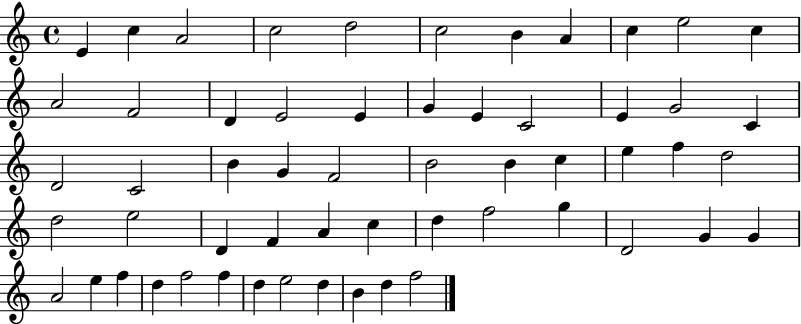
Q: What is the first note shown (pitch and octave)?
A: E4